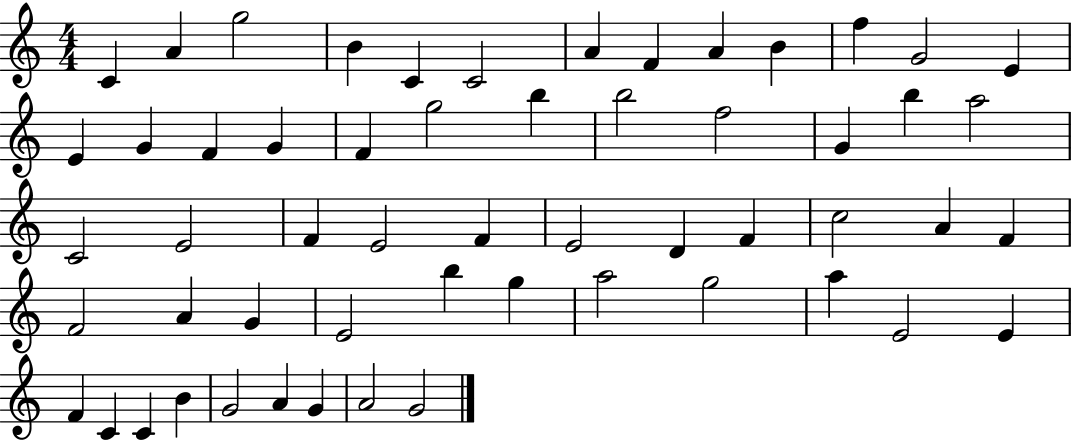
{
  \clef treble
  \numericTimeSignature
  \time 4/4
  \key c \major
  c'4 a'4 g''2 | b'4 c'4 c'2 | a'4 f'4 a'4 b'4 | f''4 g'2 e'4 | \break e'4 g'4 f'4 g'4 | f'4 g''2 b''4 | b''2 f''2 | g'4 b''4 a''2 | \break c'2 e'2 | f'4 e'2 f'4 | e'2 d'4 f'4 | c''2 a'4 f'4 | \break f'2 a'4 g'4 | e'2 b''4 g''4 | a''2 g''2 | a''4 e'2 e'4 | \break f'4 c'4 c'4 b'4 | g'2 a'4 g'4 | a'2 g'2 | \bar "|."
}